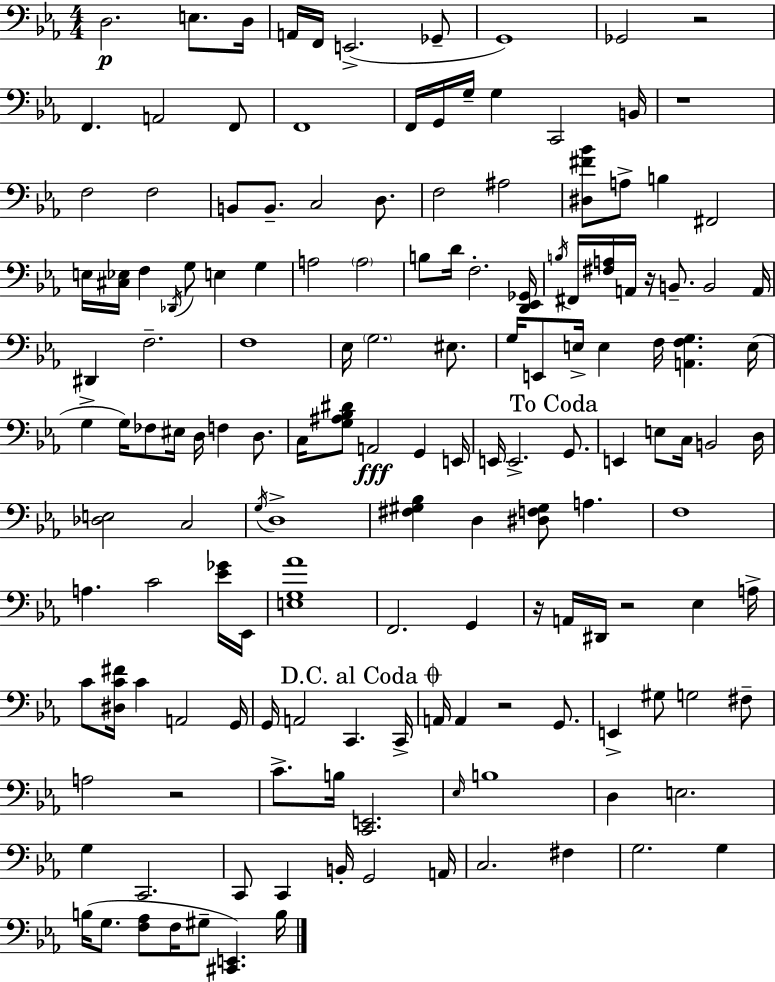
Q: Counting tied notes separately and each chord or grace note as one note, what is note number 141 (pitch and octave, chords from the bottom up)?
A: G3